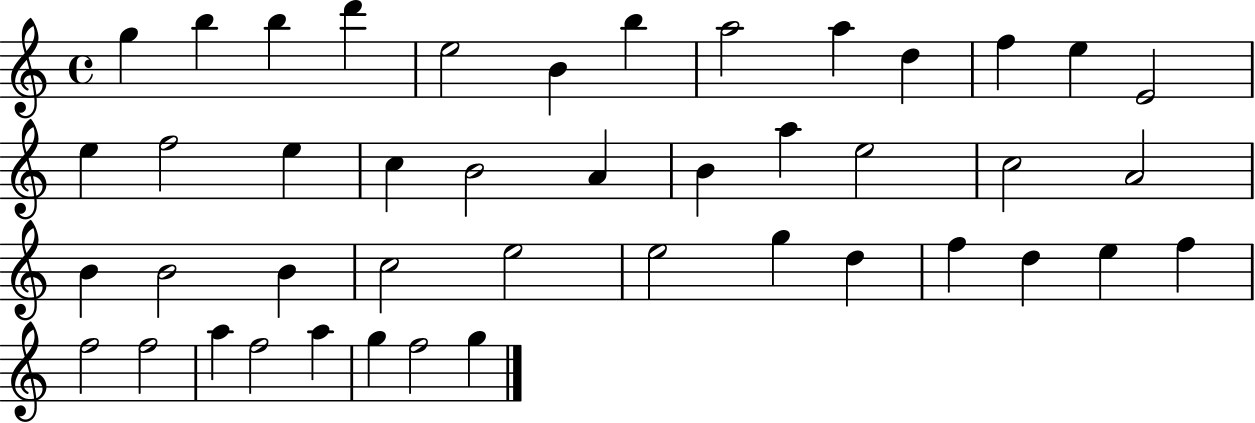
{
  \clef treble
  \time 4/4
  \defaultTimeSignature
  \key c \major
  g''4 b''4 b''4 d'''4 | e''2 b'4 b''4 | a''2 a''4 d''4 | f''4 e''4 e'2 | \break e''4 f''2 e''4 | c''4 b'2 a'4 | b'4 a''4 e''2 | c''2 a'2 | \break b'4 b'2 b'4 | c''2 e''2 | e''2 g''4 d''4 | f''4 d''4 e''4 f''4 | \break f''2 f''2 | a''4 f''2 a''4 | g''4 f''2 g''4 | \bar "|."
}